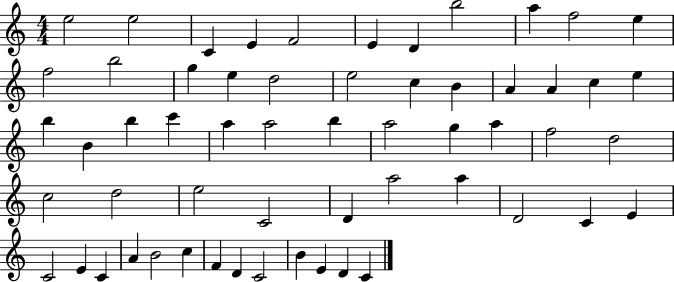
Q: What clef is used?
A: treble